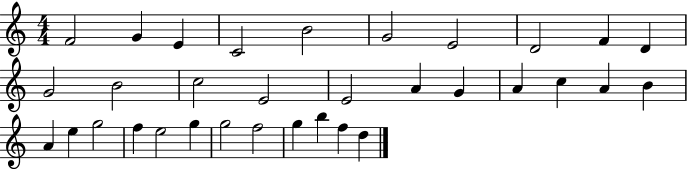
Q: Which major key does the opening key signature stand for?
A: C major